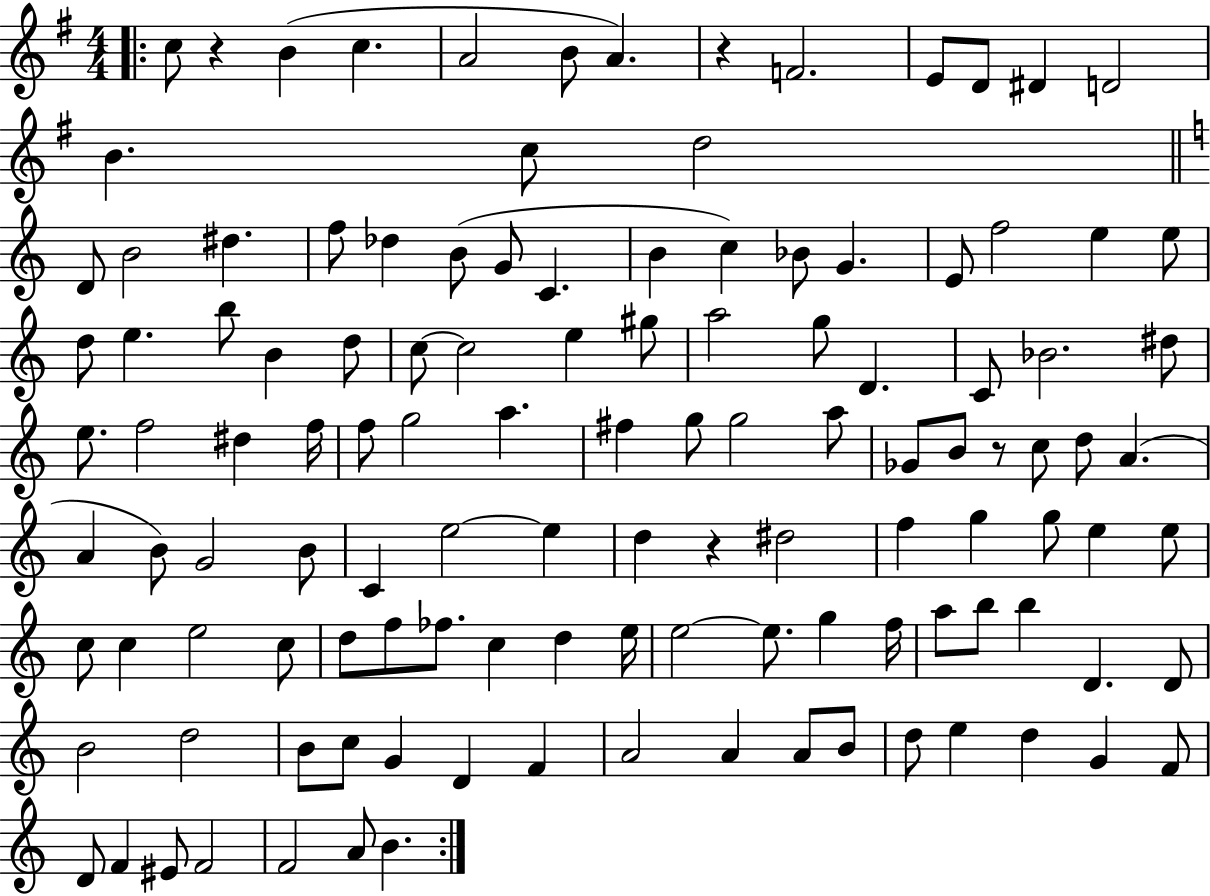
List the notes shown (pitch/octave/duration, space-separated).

C5/e R/q B4/q C5/q. A4/h B4/e A4/q. R/q F4/h. E4/e D4/e D#4/q D4/h B4/q. C5/e D5/h D4/e B4/h D#5/q. F5/e Db5/q B4/e G4/e C4/q. B4/q C5/q Bb4/e G4/q. E4/e F5/h E5/q E5/e D5/e E5/q. B5/e B4/q D5/e C5/e C5/h E5/q G#5/e A5/h G5/e D4/q. C4/e Bb4/h. D#5/e E5/e. F5/h D#5/q F5/s F5/e G5/h A5/q. F#5/q G5/e G5/h A5/e Gb4/e B4/e R/e C5/e D5/e A4/q. A4/q B4/e G4/h B4/e C4/q E5/h E5/q D5/q R/q D#5/h F5/q G5/q G5/e E5/q E5/e C5/e C5/q E5/h C5/e D5/e F5/e Fb5/e. C5/q D5/q E5/s E5/h E5/e. G5/q F5/s A5/e B5/e B5/q D4/q. D4/e B4/h D5/h B4/e C5/e G4/q D4/q F4/q A4/h A4/q A4/e B4/e D5/e E5/q D5/q G4/q F4/e D4/e F4/q E#4/e F4/h F4/h A4/e B4/q.